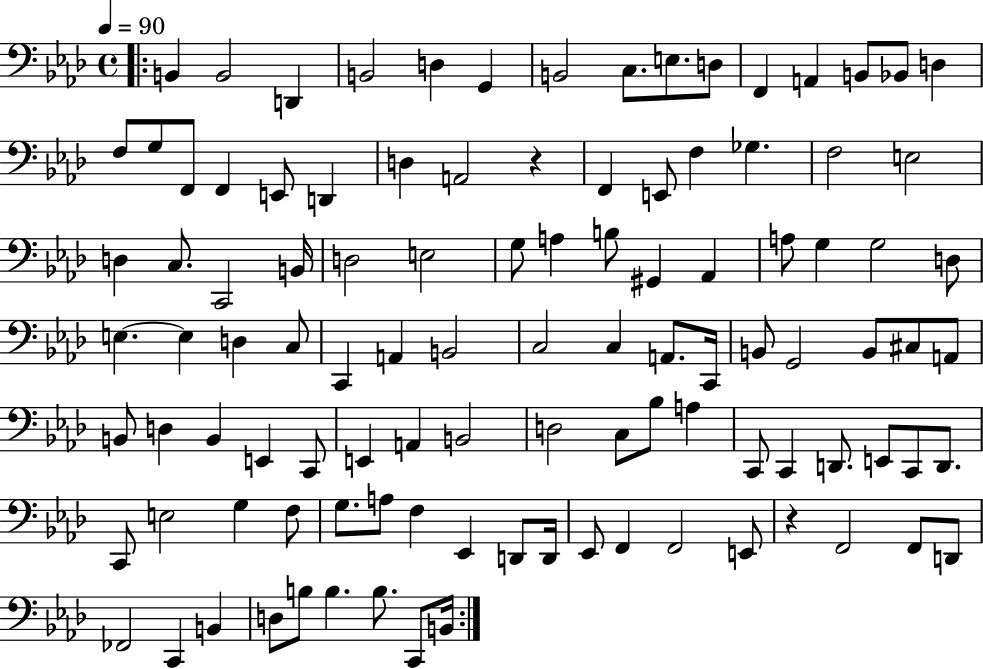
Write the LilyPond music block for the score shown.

{
  \clef bass
  \time 4/4
  \defaultTimeSignature
  \key aes \major
  \tempo 4 = 90
  \repeat volta 2 { \bar ".|:" b,4 b,2 d,4 | b,2 d4 g,4 | b,2 c8. e8. d8 | f,4 a,4 b,8 bes,8 d4 | \break f8 g8 f,8 f,4 e,8 d,4 | d4 a,2 r4 | f,4 e,8 f4 ges4. | f2 e2 | \break d4 c8. c,2 b,16 | d2 e2 | g8 a4 b8 gis,4 aes,4 | a8 g4 g2 d8 | \break e4.~ e4 d4 c8 | c,4 a,4 b,2 | c2 c4 a,8. c,16 | b,8 g,2 b,8 cis8 a,8 | \break b,8 d4 b,4 e,4 c,8 | e,4 a,4 b,2 | d2 c8 bes8 a4 | c,8 c,4 d,8. e,8 c,8 d,8. | \break c,8 e2 g4 f8 | g8. a8 f4 ees,4 d,8 d,16 | ees,8 f,4 f,2 e,8 | r4 f,2 f,8 d,8 | \break fes,2 c,4 b,4 | d8 b8 b4. b8. c,8 b,16 | }
}